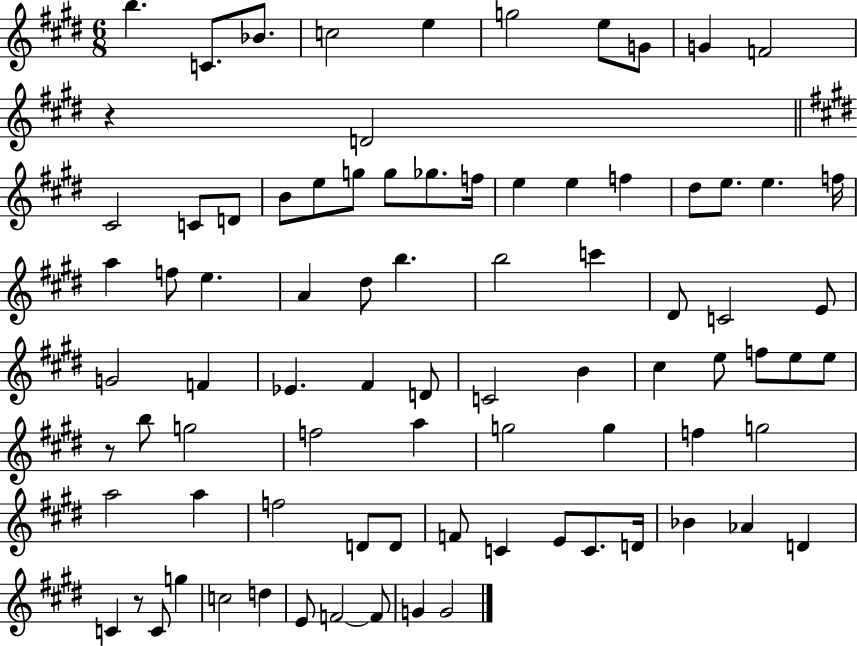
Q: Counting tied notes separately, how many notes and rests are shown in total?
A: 84